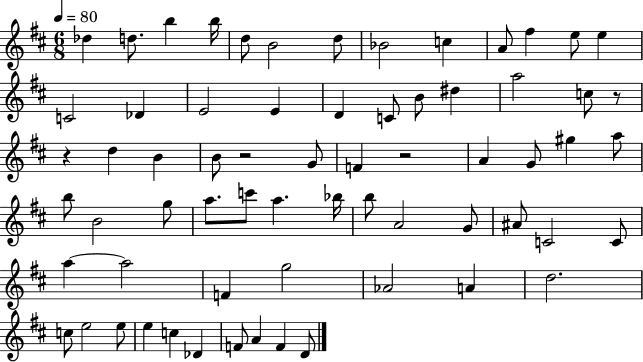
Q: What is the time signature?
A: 6/8